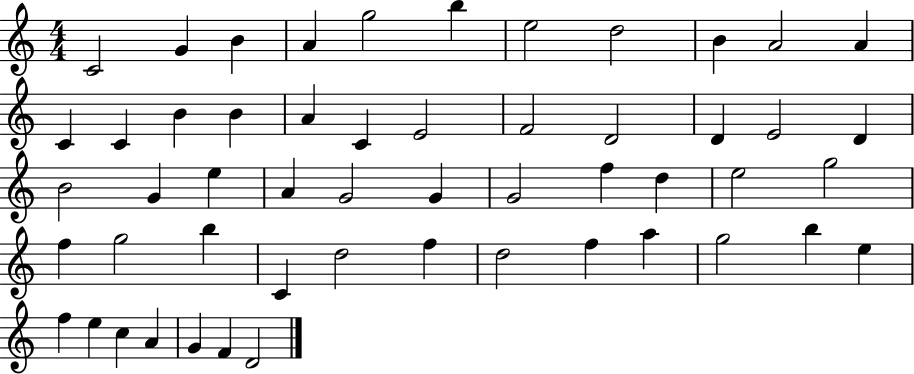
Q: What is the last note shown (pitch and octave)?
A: D4